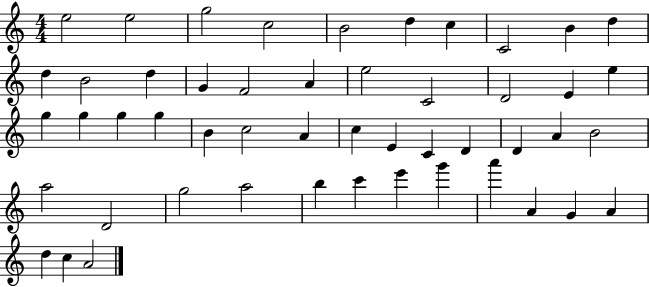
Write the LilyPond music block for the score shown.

{
  \clef treble
  \numericTimeSignature
  \time 4/4
  \key c \major
  e''2 e''2 | g''2 c''2 | b'2 d''4 c''4 | c'2 b'4 d''4 | \break d''4 b'2 d''4 | g'4 f'2 a'4 | e''2 c'2 | d'2 e'4 e''4 | \break g''4 g''4 g''4 g''4 | b'4 c''2 a'4 | c''4 e'4 c'4 d'4 | d'4 a'4 b'2 | \break a''2 d'2 | g''2 a''2 | b''4 c'''4 e'''4 g'''4 | a'''4 a'4 g'4 a'4 | \break d''4 c''4 a'2 | \bar "|."
}